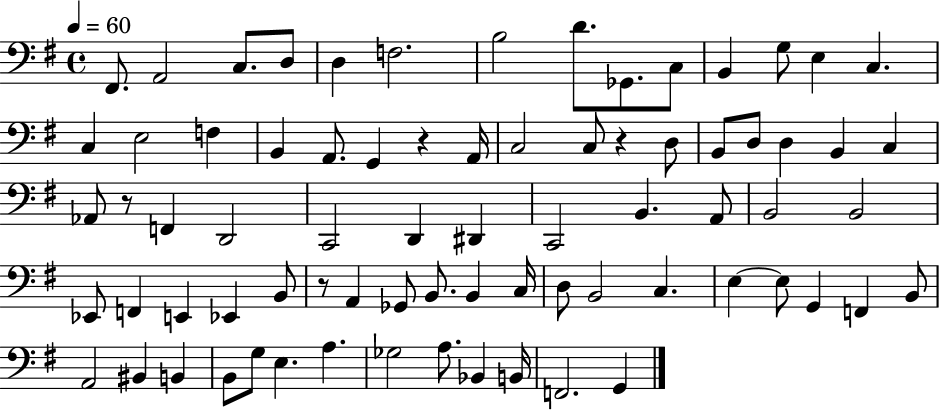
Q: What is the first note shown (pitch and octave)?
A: F#2